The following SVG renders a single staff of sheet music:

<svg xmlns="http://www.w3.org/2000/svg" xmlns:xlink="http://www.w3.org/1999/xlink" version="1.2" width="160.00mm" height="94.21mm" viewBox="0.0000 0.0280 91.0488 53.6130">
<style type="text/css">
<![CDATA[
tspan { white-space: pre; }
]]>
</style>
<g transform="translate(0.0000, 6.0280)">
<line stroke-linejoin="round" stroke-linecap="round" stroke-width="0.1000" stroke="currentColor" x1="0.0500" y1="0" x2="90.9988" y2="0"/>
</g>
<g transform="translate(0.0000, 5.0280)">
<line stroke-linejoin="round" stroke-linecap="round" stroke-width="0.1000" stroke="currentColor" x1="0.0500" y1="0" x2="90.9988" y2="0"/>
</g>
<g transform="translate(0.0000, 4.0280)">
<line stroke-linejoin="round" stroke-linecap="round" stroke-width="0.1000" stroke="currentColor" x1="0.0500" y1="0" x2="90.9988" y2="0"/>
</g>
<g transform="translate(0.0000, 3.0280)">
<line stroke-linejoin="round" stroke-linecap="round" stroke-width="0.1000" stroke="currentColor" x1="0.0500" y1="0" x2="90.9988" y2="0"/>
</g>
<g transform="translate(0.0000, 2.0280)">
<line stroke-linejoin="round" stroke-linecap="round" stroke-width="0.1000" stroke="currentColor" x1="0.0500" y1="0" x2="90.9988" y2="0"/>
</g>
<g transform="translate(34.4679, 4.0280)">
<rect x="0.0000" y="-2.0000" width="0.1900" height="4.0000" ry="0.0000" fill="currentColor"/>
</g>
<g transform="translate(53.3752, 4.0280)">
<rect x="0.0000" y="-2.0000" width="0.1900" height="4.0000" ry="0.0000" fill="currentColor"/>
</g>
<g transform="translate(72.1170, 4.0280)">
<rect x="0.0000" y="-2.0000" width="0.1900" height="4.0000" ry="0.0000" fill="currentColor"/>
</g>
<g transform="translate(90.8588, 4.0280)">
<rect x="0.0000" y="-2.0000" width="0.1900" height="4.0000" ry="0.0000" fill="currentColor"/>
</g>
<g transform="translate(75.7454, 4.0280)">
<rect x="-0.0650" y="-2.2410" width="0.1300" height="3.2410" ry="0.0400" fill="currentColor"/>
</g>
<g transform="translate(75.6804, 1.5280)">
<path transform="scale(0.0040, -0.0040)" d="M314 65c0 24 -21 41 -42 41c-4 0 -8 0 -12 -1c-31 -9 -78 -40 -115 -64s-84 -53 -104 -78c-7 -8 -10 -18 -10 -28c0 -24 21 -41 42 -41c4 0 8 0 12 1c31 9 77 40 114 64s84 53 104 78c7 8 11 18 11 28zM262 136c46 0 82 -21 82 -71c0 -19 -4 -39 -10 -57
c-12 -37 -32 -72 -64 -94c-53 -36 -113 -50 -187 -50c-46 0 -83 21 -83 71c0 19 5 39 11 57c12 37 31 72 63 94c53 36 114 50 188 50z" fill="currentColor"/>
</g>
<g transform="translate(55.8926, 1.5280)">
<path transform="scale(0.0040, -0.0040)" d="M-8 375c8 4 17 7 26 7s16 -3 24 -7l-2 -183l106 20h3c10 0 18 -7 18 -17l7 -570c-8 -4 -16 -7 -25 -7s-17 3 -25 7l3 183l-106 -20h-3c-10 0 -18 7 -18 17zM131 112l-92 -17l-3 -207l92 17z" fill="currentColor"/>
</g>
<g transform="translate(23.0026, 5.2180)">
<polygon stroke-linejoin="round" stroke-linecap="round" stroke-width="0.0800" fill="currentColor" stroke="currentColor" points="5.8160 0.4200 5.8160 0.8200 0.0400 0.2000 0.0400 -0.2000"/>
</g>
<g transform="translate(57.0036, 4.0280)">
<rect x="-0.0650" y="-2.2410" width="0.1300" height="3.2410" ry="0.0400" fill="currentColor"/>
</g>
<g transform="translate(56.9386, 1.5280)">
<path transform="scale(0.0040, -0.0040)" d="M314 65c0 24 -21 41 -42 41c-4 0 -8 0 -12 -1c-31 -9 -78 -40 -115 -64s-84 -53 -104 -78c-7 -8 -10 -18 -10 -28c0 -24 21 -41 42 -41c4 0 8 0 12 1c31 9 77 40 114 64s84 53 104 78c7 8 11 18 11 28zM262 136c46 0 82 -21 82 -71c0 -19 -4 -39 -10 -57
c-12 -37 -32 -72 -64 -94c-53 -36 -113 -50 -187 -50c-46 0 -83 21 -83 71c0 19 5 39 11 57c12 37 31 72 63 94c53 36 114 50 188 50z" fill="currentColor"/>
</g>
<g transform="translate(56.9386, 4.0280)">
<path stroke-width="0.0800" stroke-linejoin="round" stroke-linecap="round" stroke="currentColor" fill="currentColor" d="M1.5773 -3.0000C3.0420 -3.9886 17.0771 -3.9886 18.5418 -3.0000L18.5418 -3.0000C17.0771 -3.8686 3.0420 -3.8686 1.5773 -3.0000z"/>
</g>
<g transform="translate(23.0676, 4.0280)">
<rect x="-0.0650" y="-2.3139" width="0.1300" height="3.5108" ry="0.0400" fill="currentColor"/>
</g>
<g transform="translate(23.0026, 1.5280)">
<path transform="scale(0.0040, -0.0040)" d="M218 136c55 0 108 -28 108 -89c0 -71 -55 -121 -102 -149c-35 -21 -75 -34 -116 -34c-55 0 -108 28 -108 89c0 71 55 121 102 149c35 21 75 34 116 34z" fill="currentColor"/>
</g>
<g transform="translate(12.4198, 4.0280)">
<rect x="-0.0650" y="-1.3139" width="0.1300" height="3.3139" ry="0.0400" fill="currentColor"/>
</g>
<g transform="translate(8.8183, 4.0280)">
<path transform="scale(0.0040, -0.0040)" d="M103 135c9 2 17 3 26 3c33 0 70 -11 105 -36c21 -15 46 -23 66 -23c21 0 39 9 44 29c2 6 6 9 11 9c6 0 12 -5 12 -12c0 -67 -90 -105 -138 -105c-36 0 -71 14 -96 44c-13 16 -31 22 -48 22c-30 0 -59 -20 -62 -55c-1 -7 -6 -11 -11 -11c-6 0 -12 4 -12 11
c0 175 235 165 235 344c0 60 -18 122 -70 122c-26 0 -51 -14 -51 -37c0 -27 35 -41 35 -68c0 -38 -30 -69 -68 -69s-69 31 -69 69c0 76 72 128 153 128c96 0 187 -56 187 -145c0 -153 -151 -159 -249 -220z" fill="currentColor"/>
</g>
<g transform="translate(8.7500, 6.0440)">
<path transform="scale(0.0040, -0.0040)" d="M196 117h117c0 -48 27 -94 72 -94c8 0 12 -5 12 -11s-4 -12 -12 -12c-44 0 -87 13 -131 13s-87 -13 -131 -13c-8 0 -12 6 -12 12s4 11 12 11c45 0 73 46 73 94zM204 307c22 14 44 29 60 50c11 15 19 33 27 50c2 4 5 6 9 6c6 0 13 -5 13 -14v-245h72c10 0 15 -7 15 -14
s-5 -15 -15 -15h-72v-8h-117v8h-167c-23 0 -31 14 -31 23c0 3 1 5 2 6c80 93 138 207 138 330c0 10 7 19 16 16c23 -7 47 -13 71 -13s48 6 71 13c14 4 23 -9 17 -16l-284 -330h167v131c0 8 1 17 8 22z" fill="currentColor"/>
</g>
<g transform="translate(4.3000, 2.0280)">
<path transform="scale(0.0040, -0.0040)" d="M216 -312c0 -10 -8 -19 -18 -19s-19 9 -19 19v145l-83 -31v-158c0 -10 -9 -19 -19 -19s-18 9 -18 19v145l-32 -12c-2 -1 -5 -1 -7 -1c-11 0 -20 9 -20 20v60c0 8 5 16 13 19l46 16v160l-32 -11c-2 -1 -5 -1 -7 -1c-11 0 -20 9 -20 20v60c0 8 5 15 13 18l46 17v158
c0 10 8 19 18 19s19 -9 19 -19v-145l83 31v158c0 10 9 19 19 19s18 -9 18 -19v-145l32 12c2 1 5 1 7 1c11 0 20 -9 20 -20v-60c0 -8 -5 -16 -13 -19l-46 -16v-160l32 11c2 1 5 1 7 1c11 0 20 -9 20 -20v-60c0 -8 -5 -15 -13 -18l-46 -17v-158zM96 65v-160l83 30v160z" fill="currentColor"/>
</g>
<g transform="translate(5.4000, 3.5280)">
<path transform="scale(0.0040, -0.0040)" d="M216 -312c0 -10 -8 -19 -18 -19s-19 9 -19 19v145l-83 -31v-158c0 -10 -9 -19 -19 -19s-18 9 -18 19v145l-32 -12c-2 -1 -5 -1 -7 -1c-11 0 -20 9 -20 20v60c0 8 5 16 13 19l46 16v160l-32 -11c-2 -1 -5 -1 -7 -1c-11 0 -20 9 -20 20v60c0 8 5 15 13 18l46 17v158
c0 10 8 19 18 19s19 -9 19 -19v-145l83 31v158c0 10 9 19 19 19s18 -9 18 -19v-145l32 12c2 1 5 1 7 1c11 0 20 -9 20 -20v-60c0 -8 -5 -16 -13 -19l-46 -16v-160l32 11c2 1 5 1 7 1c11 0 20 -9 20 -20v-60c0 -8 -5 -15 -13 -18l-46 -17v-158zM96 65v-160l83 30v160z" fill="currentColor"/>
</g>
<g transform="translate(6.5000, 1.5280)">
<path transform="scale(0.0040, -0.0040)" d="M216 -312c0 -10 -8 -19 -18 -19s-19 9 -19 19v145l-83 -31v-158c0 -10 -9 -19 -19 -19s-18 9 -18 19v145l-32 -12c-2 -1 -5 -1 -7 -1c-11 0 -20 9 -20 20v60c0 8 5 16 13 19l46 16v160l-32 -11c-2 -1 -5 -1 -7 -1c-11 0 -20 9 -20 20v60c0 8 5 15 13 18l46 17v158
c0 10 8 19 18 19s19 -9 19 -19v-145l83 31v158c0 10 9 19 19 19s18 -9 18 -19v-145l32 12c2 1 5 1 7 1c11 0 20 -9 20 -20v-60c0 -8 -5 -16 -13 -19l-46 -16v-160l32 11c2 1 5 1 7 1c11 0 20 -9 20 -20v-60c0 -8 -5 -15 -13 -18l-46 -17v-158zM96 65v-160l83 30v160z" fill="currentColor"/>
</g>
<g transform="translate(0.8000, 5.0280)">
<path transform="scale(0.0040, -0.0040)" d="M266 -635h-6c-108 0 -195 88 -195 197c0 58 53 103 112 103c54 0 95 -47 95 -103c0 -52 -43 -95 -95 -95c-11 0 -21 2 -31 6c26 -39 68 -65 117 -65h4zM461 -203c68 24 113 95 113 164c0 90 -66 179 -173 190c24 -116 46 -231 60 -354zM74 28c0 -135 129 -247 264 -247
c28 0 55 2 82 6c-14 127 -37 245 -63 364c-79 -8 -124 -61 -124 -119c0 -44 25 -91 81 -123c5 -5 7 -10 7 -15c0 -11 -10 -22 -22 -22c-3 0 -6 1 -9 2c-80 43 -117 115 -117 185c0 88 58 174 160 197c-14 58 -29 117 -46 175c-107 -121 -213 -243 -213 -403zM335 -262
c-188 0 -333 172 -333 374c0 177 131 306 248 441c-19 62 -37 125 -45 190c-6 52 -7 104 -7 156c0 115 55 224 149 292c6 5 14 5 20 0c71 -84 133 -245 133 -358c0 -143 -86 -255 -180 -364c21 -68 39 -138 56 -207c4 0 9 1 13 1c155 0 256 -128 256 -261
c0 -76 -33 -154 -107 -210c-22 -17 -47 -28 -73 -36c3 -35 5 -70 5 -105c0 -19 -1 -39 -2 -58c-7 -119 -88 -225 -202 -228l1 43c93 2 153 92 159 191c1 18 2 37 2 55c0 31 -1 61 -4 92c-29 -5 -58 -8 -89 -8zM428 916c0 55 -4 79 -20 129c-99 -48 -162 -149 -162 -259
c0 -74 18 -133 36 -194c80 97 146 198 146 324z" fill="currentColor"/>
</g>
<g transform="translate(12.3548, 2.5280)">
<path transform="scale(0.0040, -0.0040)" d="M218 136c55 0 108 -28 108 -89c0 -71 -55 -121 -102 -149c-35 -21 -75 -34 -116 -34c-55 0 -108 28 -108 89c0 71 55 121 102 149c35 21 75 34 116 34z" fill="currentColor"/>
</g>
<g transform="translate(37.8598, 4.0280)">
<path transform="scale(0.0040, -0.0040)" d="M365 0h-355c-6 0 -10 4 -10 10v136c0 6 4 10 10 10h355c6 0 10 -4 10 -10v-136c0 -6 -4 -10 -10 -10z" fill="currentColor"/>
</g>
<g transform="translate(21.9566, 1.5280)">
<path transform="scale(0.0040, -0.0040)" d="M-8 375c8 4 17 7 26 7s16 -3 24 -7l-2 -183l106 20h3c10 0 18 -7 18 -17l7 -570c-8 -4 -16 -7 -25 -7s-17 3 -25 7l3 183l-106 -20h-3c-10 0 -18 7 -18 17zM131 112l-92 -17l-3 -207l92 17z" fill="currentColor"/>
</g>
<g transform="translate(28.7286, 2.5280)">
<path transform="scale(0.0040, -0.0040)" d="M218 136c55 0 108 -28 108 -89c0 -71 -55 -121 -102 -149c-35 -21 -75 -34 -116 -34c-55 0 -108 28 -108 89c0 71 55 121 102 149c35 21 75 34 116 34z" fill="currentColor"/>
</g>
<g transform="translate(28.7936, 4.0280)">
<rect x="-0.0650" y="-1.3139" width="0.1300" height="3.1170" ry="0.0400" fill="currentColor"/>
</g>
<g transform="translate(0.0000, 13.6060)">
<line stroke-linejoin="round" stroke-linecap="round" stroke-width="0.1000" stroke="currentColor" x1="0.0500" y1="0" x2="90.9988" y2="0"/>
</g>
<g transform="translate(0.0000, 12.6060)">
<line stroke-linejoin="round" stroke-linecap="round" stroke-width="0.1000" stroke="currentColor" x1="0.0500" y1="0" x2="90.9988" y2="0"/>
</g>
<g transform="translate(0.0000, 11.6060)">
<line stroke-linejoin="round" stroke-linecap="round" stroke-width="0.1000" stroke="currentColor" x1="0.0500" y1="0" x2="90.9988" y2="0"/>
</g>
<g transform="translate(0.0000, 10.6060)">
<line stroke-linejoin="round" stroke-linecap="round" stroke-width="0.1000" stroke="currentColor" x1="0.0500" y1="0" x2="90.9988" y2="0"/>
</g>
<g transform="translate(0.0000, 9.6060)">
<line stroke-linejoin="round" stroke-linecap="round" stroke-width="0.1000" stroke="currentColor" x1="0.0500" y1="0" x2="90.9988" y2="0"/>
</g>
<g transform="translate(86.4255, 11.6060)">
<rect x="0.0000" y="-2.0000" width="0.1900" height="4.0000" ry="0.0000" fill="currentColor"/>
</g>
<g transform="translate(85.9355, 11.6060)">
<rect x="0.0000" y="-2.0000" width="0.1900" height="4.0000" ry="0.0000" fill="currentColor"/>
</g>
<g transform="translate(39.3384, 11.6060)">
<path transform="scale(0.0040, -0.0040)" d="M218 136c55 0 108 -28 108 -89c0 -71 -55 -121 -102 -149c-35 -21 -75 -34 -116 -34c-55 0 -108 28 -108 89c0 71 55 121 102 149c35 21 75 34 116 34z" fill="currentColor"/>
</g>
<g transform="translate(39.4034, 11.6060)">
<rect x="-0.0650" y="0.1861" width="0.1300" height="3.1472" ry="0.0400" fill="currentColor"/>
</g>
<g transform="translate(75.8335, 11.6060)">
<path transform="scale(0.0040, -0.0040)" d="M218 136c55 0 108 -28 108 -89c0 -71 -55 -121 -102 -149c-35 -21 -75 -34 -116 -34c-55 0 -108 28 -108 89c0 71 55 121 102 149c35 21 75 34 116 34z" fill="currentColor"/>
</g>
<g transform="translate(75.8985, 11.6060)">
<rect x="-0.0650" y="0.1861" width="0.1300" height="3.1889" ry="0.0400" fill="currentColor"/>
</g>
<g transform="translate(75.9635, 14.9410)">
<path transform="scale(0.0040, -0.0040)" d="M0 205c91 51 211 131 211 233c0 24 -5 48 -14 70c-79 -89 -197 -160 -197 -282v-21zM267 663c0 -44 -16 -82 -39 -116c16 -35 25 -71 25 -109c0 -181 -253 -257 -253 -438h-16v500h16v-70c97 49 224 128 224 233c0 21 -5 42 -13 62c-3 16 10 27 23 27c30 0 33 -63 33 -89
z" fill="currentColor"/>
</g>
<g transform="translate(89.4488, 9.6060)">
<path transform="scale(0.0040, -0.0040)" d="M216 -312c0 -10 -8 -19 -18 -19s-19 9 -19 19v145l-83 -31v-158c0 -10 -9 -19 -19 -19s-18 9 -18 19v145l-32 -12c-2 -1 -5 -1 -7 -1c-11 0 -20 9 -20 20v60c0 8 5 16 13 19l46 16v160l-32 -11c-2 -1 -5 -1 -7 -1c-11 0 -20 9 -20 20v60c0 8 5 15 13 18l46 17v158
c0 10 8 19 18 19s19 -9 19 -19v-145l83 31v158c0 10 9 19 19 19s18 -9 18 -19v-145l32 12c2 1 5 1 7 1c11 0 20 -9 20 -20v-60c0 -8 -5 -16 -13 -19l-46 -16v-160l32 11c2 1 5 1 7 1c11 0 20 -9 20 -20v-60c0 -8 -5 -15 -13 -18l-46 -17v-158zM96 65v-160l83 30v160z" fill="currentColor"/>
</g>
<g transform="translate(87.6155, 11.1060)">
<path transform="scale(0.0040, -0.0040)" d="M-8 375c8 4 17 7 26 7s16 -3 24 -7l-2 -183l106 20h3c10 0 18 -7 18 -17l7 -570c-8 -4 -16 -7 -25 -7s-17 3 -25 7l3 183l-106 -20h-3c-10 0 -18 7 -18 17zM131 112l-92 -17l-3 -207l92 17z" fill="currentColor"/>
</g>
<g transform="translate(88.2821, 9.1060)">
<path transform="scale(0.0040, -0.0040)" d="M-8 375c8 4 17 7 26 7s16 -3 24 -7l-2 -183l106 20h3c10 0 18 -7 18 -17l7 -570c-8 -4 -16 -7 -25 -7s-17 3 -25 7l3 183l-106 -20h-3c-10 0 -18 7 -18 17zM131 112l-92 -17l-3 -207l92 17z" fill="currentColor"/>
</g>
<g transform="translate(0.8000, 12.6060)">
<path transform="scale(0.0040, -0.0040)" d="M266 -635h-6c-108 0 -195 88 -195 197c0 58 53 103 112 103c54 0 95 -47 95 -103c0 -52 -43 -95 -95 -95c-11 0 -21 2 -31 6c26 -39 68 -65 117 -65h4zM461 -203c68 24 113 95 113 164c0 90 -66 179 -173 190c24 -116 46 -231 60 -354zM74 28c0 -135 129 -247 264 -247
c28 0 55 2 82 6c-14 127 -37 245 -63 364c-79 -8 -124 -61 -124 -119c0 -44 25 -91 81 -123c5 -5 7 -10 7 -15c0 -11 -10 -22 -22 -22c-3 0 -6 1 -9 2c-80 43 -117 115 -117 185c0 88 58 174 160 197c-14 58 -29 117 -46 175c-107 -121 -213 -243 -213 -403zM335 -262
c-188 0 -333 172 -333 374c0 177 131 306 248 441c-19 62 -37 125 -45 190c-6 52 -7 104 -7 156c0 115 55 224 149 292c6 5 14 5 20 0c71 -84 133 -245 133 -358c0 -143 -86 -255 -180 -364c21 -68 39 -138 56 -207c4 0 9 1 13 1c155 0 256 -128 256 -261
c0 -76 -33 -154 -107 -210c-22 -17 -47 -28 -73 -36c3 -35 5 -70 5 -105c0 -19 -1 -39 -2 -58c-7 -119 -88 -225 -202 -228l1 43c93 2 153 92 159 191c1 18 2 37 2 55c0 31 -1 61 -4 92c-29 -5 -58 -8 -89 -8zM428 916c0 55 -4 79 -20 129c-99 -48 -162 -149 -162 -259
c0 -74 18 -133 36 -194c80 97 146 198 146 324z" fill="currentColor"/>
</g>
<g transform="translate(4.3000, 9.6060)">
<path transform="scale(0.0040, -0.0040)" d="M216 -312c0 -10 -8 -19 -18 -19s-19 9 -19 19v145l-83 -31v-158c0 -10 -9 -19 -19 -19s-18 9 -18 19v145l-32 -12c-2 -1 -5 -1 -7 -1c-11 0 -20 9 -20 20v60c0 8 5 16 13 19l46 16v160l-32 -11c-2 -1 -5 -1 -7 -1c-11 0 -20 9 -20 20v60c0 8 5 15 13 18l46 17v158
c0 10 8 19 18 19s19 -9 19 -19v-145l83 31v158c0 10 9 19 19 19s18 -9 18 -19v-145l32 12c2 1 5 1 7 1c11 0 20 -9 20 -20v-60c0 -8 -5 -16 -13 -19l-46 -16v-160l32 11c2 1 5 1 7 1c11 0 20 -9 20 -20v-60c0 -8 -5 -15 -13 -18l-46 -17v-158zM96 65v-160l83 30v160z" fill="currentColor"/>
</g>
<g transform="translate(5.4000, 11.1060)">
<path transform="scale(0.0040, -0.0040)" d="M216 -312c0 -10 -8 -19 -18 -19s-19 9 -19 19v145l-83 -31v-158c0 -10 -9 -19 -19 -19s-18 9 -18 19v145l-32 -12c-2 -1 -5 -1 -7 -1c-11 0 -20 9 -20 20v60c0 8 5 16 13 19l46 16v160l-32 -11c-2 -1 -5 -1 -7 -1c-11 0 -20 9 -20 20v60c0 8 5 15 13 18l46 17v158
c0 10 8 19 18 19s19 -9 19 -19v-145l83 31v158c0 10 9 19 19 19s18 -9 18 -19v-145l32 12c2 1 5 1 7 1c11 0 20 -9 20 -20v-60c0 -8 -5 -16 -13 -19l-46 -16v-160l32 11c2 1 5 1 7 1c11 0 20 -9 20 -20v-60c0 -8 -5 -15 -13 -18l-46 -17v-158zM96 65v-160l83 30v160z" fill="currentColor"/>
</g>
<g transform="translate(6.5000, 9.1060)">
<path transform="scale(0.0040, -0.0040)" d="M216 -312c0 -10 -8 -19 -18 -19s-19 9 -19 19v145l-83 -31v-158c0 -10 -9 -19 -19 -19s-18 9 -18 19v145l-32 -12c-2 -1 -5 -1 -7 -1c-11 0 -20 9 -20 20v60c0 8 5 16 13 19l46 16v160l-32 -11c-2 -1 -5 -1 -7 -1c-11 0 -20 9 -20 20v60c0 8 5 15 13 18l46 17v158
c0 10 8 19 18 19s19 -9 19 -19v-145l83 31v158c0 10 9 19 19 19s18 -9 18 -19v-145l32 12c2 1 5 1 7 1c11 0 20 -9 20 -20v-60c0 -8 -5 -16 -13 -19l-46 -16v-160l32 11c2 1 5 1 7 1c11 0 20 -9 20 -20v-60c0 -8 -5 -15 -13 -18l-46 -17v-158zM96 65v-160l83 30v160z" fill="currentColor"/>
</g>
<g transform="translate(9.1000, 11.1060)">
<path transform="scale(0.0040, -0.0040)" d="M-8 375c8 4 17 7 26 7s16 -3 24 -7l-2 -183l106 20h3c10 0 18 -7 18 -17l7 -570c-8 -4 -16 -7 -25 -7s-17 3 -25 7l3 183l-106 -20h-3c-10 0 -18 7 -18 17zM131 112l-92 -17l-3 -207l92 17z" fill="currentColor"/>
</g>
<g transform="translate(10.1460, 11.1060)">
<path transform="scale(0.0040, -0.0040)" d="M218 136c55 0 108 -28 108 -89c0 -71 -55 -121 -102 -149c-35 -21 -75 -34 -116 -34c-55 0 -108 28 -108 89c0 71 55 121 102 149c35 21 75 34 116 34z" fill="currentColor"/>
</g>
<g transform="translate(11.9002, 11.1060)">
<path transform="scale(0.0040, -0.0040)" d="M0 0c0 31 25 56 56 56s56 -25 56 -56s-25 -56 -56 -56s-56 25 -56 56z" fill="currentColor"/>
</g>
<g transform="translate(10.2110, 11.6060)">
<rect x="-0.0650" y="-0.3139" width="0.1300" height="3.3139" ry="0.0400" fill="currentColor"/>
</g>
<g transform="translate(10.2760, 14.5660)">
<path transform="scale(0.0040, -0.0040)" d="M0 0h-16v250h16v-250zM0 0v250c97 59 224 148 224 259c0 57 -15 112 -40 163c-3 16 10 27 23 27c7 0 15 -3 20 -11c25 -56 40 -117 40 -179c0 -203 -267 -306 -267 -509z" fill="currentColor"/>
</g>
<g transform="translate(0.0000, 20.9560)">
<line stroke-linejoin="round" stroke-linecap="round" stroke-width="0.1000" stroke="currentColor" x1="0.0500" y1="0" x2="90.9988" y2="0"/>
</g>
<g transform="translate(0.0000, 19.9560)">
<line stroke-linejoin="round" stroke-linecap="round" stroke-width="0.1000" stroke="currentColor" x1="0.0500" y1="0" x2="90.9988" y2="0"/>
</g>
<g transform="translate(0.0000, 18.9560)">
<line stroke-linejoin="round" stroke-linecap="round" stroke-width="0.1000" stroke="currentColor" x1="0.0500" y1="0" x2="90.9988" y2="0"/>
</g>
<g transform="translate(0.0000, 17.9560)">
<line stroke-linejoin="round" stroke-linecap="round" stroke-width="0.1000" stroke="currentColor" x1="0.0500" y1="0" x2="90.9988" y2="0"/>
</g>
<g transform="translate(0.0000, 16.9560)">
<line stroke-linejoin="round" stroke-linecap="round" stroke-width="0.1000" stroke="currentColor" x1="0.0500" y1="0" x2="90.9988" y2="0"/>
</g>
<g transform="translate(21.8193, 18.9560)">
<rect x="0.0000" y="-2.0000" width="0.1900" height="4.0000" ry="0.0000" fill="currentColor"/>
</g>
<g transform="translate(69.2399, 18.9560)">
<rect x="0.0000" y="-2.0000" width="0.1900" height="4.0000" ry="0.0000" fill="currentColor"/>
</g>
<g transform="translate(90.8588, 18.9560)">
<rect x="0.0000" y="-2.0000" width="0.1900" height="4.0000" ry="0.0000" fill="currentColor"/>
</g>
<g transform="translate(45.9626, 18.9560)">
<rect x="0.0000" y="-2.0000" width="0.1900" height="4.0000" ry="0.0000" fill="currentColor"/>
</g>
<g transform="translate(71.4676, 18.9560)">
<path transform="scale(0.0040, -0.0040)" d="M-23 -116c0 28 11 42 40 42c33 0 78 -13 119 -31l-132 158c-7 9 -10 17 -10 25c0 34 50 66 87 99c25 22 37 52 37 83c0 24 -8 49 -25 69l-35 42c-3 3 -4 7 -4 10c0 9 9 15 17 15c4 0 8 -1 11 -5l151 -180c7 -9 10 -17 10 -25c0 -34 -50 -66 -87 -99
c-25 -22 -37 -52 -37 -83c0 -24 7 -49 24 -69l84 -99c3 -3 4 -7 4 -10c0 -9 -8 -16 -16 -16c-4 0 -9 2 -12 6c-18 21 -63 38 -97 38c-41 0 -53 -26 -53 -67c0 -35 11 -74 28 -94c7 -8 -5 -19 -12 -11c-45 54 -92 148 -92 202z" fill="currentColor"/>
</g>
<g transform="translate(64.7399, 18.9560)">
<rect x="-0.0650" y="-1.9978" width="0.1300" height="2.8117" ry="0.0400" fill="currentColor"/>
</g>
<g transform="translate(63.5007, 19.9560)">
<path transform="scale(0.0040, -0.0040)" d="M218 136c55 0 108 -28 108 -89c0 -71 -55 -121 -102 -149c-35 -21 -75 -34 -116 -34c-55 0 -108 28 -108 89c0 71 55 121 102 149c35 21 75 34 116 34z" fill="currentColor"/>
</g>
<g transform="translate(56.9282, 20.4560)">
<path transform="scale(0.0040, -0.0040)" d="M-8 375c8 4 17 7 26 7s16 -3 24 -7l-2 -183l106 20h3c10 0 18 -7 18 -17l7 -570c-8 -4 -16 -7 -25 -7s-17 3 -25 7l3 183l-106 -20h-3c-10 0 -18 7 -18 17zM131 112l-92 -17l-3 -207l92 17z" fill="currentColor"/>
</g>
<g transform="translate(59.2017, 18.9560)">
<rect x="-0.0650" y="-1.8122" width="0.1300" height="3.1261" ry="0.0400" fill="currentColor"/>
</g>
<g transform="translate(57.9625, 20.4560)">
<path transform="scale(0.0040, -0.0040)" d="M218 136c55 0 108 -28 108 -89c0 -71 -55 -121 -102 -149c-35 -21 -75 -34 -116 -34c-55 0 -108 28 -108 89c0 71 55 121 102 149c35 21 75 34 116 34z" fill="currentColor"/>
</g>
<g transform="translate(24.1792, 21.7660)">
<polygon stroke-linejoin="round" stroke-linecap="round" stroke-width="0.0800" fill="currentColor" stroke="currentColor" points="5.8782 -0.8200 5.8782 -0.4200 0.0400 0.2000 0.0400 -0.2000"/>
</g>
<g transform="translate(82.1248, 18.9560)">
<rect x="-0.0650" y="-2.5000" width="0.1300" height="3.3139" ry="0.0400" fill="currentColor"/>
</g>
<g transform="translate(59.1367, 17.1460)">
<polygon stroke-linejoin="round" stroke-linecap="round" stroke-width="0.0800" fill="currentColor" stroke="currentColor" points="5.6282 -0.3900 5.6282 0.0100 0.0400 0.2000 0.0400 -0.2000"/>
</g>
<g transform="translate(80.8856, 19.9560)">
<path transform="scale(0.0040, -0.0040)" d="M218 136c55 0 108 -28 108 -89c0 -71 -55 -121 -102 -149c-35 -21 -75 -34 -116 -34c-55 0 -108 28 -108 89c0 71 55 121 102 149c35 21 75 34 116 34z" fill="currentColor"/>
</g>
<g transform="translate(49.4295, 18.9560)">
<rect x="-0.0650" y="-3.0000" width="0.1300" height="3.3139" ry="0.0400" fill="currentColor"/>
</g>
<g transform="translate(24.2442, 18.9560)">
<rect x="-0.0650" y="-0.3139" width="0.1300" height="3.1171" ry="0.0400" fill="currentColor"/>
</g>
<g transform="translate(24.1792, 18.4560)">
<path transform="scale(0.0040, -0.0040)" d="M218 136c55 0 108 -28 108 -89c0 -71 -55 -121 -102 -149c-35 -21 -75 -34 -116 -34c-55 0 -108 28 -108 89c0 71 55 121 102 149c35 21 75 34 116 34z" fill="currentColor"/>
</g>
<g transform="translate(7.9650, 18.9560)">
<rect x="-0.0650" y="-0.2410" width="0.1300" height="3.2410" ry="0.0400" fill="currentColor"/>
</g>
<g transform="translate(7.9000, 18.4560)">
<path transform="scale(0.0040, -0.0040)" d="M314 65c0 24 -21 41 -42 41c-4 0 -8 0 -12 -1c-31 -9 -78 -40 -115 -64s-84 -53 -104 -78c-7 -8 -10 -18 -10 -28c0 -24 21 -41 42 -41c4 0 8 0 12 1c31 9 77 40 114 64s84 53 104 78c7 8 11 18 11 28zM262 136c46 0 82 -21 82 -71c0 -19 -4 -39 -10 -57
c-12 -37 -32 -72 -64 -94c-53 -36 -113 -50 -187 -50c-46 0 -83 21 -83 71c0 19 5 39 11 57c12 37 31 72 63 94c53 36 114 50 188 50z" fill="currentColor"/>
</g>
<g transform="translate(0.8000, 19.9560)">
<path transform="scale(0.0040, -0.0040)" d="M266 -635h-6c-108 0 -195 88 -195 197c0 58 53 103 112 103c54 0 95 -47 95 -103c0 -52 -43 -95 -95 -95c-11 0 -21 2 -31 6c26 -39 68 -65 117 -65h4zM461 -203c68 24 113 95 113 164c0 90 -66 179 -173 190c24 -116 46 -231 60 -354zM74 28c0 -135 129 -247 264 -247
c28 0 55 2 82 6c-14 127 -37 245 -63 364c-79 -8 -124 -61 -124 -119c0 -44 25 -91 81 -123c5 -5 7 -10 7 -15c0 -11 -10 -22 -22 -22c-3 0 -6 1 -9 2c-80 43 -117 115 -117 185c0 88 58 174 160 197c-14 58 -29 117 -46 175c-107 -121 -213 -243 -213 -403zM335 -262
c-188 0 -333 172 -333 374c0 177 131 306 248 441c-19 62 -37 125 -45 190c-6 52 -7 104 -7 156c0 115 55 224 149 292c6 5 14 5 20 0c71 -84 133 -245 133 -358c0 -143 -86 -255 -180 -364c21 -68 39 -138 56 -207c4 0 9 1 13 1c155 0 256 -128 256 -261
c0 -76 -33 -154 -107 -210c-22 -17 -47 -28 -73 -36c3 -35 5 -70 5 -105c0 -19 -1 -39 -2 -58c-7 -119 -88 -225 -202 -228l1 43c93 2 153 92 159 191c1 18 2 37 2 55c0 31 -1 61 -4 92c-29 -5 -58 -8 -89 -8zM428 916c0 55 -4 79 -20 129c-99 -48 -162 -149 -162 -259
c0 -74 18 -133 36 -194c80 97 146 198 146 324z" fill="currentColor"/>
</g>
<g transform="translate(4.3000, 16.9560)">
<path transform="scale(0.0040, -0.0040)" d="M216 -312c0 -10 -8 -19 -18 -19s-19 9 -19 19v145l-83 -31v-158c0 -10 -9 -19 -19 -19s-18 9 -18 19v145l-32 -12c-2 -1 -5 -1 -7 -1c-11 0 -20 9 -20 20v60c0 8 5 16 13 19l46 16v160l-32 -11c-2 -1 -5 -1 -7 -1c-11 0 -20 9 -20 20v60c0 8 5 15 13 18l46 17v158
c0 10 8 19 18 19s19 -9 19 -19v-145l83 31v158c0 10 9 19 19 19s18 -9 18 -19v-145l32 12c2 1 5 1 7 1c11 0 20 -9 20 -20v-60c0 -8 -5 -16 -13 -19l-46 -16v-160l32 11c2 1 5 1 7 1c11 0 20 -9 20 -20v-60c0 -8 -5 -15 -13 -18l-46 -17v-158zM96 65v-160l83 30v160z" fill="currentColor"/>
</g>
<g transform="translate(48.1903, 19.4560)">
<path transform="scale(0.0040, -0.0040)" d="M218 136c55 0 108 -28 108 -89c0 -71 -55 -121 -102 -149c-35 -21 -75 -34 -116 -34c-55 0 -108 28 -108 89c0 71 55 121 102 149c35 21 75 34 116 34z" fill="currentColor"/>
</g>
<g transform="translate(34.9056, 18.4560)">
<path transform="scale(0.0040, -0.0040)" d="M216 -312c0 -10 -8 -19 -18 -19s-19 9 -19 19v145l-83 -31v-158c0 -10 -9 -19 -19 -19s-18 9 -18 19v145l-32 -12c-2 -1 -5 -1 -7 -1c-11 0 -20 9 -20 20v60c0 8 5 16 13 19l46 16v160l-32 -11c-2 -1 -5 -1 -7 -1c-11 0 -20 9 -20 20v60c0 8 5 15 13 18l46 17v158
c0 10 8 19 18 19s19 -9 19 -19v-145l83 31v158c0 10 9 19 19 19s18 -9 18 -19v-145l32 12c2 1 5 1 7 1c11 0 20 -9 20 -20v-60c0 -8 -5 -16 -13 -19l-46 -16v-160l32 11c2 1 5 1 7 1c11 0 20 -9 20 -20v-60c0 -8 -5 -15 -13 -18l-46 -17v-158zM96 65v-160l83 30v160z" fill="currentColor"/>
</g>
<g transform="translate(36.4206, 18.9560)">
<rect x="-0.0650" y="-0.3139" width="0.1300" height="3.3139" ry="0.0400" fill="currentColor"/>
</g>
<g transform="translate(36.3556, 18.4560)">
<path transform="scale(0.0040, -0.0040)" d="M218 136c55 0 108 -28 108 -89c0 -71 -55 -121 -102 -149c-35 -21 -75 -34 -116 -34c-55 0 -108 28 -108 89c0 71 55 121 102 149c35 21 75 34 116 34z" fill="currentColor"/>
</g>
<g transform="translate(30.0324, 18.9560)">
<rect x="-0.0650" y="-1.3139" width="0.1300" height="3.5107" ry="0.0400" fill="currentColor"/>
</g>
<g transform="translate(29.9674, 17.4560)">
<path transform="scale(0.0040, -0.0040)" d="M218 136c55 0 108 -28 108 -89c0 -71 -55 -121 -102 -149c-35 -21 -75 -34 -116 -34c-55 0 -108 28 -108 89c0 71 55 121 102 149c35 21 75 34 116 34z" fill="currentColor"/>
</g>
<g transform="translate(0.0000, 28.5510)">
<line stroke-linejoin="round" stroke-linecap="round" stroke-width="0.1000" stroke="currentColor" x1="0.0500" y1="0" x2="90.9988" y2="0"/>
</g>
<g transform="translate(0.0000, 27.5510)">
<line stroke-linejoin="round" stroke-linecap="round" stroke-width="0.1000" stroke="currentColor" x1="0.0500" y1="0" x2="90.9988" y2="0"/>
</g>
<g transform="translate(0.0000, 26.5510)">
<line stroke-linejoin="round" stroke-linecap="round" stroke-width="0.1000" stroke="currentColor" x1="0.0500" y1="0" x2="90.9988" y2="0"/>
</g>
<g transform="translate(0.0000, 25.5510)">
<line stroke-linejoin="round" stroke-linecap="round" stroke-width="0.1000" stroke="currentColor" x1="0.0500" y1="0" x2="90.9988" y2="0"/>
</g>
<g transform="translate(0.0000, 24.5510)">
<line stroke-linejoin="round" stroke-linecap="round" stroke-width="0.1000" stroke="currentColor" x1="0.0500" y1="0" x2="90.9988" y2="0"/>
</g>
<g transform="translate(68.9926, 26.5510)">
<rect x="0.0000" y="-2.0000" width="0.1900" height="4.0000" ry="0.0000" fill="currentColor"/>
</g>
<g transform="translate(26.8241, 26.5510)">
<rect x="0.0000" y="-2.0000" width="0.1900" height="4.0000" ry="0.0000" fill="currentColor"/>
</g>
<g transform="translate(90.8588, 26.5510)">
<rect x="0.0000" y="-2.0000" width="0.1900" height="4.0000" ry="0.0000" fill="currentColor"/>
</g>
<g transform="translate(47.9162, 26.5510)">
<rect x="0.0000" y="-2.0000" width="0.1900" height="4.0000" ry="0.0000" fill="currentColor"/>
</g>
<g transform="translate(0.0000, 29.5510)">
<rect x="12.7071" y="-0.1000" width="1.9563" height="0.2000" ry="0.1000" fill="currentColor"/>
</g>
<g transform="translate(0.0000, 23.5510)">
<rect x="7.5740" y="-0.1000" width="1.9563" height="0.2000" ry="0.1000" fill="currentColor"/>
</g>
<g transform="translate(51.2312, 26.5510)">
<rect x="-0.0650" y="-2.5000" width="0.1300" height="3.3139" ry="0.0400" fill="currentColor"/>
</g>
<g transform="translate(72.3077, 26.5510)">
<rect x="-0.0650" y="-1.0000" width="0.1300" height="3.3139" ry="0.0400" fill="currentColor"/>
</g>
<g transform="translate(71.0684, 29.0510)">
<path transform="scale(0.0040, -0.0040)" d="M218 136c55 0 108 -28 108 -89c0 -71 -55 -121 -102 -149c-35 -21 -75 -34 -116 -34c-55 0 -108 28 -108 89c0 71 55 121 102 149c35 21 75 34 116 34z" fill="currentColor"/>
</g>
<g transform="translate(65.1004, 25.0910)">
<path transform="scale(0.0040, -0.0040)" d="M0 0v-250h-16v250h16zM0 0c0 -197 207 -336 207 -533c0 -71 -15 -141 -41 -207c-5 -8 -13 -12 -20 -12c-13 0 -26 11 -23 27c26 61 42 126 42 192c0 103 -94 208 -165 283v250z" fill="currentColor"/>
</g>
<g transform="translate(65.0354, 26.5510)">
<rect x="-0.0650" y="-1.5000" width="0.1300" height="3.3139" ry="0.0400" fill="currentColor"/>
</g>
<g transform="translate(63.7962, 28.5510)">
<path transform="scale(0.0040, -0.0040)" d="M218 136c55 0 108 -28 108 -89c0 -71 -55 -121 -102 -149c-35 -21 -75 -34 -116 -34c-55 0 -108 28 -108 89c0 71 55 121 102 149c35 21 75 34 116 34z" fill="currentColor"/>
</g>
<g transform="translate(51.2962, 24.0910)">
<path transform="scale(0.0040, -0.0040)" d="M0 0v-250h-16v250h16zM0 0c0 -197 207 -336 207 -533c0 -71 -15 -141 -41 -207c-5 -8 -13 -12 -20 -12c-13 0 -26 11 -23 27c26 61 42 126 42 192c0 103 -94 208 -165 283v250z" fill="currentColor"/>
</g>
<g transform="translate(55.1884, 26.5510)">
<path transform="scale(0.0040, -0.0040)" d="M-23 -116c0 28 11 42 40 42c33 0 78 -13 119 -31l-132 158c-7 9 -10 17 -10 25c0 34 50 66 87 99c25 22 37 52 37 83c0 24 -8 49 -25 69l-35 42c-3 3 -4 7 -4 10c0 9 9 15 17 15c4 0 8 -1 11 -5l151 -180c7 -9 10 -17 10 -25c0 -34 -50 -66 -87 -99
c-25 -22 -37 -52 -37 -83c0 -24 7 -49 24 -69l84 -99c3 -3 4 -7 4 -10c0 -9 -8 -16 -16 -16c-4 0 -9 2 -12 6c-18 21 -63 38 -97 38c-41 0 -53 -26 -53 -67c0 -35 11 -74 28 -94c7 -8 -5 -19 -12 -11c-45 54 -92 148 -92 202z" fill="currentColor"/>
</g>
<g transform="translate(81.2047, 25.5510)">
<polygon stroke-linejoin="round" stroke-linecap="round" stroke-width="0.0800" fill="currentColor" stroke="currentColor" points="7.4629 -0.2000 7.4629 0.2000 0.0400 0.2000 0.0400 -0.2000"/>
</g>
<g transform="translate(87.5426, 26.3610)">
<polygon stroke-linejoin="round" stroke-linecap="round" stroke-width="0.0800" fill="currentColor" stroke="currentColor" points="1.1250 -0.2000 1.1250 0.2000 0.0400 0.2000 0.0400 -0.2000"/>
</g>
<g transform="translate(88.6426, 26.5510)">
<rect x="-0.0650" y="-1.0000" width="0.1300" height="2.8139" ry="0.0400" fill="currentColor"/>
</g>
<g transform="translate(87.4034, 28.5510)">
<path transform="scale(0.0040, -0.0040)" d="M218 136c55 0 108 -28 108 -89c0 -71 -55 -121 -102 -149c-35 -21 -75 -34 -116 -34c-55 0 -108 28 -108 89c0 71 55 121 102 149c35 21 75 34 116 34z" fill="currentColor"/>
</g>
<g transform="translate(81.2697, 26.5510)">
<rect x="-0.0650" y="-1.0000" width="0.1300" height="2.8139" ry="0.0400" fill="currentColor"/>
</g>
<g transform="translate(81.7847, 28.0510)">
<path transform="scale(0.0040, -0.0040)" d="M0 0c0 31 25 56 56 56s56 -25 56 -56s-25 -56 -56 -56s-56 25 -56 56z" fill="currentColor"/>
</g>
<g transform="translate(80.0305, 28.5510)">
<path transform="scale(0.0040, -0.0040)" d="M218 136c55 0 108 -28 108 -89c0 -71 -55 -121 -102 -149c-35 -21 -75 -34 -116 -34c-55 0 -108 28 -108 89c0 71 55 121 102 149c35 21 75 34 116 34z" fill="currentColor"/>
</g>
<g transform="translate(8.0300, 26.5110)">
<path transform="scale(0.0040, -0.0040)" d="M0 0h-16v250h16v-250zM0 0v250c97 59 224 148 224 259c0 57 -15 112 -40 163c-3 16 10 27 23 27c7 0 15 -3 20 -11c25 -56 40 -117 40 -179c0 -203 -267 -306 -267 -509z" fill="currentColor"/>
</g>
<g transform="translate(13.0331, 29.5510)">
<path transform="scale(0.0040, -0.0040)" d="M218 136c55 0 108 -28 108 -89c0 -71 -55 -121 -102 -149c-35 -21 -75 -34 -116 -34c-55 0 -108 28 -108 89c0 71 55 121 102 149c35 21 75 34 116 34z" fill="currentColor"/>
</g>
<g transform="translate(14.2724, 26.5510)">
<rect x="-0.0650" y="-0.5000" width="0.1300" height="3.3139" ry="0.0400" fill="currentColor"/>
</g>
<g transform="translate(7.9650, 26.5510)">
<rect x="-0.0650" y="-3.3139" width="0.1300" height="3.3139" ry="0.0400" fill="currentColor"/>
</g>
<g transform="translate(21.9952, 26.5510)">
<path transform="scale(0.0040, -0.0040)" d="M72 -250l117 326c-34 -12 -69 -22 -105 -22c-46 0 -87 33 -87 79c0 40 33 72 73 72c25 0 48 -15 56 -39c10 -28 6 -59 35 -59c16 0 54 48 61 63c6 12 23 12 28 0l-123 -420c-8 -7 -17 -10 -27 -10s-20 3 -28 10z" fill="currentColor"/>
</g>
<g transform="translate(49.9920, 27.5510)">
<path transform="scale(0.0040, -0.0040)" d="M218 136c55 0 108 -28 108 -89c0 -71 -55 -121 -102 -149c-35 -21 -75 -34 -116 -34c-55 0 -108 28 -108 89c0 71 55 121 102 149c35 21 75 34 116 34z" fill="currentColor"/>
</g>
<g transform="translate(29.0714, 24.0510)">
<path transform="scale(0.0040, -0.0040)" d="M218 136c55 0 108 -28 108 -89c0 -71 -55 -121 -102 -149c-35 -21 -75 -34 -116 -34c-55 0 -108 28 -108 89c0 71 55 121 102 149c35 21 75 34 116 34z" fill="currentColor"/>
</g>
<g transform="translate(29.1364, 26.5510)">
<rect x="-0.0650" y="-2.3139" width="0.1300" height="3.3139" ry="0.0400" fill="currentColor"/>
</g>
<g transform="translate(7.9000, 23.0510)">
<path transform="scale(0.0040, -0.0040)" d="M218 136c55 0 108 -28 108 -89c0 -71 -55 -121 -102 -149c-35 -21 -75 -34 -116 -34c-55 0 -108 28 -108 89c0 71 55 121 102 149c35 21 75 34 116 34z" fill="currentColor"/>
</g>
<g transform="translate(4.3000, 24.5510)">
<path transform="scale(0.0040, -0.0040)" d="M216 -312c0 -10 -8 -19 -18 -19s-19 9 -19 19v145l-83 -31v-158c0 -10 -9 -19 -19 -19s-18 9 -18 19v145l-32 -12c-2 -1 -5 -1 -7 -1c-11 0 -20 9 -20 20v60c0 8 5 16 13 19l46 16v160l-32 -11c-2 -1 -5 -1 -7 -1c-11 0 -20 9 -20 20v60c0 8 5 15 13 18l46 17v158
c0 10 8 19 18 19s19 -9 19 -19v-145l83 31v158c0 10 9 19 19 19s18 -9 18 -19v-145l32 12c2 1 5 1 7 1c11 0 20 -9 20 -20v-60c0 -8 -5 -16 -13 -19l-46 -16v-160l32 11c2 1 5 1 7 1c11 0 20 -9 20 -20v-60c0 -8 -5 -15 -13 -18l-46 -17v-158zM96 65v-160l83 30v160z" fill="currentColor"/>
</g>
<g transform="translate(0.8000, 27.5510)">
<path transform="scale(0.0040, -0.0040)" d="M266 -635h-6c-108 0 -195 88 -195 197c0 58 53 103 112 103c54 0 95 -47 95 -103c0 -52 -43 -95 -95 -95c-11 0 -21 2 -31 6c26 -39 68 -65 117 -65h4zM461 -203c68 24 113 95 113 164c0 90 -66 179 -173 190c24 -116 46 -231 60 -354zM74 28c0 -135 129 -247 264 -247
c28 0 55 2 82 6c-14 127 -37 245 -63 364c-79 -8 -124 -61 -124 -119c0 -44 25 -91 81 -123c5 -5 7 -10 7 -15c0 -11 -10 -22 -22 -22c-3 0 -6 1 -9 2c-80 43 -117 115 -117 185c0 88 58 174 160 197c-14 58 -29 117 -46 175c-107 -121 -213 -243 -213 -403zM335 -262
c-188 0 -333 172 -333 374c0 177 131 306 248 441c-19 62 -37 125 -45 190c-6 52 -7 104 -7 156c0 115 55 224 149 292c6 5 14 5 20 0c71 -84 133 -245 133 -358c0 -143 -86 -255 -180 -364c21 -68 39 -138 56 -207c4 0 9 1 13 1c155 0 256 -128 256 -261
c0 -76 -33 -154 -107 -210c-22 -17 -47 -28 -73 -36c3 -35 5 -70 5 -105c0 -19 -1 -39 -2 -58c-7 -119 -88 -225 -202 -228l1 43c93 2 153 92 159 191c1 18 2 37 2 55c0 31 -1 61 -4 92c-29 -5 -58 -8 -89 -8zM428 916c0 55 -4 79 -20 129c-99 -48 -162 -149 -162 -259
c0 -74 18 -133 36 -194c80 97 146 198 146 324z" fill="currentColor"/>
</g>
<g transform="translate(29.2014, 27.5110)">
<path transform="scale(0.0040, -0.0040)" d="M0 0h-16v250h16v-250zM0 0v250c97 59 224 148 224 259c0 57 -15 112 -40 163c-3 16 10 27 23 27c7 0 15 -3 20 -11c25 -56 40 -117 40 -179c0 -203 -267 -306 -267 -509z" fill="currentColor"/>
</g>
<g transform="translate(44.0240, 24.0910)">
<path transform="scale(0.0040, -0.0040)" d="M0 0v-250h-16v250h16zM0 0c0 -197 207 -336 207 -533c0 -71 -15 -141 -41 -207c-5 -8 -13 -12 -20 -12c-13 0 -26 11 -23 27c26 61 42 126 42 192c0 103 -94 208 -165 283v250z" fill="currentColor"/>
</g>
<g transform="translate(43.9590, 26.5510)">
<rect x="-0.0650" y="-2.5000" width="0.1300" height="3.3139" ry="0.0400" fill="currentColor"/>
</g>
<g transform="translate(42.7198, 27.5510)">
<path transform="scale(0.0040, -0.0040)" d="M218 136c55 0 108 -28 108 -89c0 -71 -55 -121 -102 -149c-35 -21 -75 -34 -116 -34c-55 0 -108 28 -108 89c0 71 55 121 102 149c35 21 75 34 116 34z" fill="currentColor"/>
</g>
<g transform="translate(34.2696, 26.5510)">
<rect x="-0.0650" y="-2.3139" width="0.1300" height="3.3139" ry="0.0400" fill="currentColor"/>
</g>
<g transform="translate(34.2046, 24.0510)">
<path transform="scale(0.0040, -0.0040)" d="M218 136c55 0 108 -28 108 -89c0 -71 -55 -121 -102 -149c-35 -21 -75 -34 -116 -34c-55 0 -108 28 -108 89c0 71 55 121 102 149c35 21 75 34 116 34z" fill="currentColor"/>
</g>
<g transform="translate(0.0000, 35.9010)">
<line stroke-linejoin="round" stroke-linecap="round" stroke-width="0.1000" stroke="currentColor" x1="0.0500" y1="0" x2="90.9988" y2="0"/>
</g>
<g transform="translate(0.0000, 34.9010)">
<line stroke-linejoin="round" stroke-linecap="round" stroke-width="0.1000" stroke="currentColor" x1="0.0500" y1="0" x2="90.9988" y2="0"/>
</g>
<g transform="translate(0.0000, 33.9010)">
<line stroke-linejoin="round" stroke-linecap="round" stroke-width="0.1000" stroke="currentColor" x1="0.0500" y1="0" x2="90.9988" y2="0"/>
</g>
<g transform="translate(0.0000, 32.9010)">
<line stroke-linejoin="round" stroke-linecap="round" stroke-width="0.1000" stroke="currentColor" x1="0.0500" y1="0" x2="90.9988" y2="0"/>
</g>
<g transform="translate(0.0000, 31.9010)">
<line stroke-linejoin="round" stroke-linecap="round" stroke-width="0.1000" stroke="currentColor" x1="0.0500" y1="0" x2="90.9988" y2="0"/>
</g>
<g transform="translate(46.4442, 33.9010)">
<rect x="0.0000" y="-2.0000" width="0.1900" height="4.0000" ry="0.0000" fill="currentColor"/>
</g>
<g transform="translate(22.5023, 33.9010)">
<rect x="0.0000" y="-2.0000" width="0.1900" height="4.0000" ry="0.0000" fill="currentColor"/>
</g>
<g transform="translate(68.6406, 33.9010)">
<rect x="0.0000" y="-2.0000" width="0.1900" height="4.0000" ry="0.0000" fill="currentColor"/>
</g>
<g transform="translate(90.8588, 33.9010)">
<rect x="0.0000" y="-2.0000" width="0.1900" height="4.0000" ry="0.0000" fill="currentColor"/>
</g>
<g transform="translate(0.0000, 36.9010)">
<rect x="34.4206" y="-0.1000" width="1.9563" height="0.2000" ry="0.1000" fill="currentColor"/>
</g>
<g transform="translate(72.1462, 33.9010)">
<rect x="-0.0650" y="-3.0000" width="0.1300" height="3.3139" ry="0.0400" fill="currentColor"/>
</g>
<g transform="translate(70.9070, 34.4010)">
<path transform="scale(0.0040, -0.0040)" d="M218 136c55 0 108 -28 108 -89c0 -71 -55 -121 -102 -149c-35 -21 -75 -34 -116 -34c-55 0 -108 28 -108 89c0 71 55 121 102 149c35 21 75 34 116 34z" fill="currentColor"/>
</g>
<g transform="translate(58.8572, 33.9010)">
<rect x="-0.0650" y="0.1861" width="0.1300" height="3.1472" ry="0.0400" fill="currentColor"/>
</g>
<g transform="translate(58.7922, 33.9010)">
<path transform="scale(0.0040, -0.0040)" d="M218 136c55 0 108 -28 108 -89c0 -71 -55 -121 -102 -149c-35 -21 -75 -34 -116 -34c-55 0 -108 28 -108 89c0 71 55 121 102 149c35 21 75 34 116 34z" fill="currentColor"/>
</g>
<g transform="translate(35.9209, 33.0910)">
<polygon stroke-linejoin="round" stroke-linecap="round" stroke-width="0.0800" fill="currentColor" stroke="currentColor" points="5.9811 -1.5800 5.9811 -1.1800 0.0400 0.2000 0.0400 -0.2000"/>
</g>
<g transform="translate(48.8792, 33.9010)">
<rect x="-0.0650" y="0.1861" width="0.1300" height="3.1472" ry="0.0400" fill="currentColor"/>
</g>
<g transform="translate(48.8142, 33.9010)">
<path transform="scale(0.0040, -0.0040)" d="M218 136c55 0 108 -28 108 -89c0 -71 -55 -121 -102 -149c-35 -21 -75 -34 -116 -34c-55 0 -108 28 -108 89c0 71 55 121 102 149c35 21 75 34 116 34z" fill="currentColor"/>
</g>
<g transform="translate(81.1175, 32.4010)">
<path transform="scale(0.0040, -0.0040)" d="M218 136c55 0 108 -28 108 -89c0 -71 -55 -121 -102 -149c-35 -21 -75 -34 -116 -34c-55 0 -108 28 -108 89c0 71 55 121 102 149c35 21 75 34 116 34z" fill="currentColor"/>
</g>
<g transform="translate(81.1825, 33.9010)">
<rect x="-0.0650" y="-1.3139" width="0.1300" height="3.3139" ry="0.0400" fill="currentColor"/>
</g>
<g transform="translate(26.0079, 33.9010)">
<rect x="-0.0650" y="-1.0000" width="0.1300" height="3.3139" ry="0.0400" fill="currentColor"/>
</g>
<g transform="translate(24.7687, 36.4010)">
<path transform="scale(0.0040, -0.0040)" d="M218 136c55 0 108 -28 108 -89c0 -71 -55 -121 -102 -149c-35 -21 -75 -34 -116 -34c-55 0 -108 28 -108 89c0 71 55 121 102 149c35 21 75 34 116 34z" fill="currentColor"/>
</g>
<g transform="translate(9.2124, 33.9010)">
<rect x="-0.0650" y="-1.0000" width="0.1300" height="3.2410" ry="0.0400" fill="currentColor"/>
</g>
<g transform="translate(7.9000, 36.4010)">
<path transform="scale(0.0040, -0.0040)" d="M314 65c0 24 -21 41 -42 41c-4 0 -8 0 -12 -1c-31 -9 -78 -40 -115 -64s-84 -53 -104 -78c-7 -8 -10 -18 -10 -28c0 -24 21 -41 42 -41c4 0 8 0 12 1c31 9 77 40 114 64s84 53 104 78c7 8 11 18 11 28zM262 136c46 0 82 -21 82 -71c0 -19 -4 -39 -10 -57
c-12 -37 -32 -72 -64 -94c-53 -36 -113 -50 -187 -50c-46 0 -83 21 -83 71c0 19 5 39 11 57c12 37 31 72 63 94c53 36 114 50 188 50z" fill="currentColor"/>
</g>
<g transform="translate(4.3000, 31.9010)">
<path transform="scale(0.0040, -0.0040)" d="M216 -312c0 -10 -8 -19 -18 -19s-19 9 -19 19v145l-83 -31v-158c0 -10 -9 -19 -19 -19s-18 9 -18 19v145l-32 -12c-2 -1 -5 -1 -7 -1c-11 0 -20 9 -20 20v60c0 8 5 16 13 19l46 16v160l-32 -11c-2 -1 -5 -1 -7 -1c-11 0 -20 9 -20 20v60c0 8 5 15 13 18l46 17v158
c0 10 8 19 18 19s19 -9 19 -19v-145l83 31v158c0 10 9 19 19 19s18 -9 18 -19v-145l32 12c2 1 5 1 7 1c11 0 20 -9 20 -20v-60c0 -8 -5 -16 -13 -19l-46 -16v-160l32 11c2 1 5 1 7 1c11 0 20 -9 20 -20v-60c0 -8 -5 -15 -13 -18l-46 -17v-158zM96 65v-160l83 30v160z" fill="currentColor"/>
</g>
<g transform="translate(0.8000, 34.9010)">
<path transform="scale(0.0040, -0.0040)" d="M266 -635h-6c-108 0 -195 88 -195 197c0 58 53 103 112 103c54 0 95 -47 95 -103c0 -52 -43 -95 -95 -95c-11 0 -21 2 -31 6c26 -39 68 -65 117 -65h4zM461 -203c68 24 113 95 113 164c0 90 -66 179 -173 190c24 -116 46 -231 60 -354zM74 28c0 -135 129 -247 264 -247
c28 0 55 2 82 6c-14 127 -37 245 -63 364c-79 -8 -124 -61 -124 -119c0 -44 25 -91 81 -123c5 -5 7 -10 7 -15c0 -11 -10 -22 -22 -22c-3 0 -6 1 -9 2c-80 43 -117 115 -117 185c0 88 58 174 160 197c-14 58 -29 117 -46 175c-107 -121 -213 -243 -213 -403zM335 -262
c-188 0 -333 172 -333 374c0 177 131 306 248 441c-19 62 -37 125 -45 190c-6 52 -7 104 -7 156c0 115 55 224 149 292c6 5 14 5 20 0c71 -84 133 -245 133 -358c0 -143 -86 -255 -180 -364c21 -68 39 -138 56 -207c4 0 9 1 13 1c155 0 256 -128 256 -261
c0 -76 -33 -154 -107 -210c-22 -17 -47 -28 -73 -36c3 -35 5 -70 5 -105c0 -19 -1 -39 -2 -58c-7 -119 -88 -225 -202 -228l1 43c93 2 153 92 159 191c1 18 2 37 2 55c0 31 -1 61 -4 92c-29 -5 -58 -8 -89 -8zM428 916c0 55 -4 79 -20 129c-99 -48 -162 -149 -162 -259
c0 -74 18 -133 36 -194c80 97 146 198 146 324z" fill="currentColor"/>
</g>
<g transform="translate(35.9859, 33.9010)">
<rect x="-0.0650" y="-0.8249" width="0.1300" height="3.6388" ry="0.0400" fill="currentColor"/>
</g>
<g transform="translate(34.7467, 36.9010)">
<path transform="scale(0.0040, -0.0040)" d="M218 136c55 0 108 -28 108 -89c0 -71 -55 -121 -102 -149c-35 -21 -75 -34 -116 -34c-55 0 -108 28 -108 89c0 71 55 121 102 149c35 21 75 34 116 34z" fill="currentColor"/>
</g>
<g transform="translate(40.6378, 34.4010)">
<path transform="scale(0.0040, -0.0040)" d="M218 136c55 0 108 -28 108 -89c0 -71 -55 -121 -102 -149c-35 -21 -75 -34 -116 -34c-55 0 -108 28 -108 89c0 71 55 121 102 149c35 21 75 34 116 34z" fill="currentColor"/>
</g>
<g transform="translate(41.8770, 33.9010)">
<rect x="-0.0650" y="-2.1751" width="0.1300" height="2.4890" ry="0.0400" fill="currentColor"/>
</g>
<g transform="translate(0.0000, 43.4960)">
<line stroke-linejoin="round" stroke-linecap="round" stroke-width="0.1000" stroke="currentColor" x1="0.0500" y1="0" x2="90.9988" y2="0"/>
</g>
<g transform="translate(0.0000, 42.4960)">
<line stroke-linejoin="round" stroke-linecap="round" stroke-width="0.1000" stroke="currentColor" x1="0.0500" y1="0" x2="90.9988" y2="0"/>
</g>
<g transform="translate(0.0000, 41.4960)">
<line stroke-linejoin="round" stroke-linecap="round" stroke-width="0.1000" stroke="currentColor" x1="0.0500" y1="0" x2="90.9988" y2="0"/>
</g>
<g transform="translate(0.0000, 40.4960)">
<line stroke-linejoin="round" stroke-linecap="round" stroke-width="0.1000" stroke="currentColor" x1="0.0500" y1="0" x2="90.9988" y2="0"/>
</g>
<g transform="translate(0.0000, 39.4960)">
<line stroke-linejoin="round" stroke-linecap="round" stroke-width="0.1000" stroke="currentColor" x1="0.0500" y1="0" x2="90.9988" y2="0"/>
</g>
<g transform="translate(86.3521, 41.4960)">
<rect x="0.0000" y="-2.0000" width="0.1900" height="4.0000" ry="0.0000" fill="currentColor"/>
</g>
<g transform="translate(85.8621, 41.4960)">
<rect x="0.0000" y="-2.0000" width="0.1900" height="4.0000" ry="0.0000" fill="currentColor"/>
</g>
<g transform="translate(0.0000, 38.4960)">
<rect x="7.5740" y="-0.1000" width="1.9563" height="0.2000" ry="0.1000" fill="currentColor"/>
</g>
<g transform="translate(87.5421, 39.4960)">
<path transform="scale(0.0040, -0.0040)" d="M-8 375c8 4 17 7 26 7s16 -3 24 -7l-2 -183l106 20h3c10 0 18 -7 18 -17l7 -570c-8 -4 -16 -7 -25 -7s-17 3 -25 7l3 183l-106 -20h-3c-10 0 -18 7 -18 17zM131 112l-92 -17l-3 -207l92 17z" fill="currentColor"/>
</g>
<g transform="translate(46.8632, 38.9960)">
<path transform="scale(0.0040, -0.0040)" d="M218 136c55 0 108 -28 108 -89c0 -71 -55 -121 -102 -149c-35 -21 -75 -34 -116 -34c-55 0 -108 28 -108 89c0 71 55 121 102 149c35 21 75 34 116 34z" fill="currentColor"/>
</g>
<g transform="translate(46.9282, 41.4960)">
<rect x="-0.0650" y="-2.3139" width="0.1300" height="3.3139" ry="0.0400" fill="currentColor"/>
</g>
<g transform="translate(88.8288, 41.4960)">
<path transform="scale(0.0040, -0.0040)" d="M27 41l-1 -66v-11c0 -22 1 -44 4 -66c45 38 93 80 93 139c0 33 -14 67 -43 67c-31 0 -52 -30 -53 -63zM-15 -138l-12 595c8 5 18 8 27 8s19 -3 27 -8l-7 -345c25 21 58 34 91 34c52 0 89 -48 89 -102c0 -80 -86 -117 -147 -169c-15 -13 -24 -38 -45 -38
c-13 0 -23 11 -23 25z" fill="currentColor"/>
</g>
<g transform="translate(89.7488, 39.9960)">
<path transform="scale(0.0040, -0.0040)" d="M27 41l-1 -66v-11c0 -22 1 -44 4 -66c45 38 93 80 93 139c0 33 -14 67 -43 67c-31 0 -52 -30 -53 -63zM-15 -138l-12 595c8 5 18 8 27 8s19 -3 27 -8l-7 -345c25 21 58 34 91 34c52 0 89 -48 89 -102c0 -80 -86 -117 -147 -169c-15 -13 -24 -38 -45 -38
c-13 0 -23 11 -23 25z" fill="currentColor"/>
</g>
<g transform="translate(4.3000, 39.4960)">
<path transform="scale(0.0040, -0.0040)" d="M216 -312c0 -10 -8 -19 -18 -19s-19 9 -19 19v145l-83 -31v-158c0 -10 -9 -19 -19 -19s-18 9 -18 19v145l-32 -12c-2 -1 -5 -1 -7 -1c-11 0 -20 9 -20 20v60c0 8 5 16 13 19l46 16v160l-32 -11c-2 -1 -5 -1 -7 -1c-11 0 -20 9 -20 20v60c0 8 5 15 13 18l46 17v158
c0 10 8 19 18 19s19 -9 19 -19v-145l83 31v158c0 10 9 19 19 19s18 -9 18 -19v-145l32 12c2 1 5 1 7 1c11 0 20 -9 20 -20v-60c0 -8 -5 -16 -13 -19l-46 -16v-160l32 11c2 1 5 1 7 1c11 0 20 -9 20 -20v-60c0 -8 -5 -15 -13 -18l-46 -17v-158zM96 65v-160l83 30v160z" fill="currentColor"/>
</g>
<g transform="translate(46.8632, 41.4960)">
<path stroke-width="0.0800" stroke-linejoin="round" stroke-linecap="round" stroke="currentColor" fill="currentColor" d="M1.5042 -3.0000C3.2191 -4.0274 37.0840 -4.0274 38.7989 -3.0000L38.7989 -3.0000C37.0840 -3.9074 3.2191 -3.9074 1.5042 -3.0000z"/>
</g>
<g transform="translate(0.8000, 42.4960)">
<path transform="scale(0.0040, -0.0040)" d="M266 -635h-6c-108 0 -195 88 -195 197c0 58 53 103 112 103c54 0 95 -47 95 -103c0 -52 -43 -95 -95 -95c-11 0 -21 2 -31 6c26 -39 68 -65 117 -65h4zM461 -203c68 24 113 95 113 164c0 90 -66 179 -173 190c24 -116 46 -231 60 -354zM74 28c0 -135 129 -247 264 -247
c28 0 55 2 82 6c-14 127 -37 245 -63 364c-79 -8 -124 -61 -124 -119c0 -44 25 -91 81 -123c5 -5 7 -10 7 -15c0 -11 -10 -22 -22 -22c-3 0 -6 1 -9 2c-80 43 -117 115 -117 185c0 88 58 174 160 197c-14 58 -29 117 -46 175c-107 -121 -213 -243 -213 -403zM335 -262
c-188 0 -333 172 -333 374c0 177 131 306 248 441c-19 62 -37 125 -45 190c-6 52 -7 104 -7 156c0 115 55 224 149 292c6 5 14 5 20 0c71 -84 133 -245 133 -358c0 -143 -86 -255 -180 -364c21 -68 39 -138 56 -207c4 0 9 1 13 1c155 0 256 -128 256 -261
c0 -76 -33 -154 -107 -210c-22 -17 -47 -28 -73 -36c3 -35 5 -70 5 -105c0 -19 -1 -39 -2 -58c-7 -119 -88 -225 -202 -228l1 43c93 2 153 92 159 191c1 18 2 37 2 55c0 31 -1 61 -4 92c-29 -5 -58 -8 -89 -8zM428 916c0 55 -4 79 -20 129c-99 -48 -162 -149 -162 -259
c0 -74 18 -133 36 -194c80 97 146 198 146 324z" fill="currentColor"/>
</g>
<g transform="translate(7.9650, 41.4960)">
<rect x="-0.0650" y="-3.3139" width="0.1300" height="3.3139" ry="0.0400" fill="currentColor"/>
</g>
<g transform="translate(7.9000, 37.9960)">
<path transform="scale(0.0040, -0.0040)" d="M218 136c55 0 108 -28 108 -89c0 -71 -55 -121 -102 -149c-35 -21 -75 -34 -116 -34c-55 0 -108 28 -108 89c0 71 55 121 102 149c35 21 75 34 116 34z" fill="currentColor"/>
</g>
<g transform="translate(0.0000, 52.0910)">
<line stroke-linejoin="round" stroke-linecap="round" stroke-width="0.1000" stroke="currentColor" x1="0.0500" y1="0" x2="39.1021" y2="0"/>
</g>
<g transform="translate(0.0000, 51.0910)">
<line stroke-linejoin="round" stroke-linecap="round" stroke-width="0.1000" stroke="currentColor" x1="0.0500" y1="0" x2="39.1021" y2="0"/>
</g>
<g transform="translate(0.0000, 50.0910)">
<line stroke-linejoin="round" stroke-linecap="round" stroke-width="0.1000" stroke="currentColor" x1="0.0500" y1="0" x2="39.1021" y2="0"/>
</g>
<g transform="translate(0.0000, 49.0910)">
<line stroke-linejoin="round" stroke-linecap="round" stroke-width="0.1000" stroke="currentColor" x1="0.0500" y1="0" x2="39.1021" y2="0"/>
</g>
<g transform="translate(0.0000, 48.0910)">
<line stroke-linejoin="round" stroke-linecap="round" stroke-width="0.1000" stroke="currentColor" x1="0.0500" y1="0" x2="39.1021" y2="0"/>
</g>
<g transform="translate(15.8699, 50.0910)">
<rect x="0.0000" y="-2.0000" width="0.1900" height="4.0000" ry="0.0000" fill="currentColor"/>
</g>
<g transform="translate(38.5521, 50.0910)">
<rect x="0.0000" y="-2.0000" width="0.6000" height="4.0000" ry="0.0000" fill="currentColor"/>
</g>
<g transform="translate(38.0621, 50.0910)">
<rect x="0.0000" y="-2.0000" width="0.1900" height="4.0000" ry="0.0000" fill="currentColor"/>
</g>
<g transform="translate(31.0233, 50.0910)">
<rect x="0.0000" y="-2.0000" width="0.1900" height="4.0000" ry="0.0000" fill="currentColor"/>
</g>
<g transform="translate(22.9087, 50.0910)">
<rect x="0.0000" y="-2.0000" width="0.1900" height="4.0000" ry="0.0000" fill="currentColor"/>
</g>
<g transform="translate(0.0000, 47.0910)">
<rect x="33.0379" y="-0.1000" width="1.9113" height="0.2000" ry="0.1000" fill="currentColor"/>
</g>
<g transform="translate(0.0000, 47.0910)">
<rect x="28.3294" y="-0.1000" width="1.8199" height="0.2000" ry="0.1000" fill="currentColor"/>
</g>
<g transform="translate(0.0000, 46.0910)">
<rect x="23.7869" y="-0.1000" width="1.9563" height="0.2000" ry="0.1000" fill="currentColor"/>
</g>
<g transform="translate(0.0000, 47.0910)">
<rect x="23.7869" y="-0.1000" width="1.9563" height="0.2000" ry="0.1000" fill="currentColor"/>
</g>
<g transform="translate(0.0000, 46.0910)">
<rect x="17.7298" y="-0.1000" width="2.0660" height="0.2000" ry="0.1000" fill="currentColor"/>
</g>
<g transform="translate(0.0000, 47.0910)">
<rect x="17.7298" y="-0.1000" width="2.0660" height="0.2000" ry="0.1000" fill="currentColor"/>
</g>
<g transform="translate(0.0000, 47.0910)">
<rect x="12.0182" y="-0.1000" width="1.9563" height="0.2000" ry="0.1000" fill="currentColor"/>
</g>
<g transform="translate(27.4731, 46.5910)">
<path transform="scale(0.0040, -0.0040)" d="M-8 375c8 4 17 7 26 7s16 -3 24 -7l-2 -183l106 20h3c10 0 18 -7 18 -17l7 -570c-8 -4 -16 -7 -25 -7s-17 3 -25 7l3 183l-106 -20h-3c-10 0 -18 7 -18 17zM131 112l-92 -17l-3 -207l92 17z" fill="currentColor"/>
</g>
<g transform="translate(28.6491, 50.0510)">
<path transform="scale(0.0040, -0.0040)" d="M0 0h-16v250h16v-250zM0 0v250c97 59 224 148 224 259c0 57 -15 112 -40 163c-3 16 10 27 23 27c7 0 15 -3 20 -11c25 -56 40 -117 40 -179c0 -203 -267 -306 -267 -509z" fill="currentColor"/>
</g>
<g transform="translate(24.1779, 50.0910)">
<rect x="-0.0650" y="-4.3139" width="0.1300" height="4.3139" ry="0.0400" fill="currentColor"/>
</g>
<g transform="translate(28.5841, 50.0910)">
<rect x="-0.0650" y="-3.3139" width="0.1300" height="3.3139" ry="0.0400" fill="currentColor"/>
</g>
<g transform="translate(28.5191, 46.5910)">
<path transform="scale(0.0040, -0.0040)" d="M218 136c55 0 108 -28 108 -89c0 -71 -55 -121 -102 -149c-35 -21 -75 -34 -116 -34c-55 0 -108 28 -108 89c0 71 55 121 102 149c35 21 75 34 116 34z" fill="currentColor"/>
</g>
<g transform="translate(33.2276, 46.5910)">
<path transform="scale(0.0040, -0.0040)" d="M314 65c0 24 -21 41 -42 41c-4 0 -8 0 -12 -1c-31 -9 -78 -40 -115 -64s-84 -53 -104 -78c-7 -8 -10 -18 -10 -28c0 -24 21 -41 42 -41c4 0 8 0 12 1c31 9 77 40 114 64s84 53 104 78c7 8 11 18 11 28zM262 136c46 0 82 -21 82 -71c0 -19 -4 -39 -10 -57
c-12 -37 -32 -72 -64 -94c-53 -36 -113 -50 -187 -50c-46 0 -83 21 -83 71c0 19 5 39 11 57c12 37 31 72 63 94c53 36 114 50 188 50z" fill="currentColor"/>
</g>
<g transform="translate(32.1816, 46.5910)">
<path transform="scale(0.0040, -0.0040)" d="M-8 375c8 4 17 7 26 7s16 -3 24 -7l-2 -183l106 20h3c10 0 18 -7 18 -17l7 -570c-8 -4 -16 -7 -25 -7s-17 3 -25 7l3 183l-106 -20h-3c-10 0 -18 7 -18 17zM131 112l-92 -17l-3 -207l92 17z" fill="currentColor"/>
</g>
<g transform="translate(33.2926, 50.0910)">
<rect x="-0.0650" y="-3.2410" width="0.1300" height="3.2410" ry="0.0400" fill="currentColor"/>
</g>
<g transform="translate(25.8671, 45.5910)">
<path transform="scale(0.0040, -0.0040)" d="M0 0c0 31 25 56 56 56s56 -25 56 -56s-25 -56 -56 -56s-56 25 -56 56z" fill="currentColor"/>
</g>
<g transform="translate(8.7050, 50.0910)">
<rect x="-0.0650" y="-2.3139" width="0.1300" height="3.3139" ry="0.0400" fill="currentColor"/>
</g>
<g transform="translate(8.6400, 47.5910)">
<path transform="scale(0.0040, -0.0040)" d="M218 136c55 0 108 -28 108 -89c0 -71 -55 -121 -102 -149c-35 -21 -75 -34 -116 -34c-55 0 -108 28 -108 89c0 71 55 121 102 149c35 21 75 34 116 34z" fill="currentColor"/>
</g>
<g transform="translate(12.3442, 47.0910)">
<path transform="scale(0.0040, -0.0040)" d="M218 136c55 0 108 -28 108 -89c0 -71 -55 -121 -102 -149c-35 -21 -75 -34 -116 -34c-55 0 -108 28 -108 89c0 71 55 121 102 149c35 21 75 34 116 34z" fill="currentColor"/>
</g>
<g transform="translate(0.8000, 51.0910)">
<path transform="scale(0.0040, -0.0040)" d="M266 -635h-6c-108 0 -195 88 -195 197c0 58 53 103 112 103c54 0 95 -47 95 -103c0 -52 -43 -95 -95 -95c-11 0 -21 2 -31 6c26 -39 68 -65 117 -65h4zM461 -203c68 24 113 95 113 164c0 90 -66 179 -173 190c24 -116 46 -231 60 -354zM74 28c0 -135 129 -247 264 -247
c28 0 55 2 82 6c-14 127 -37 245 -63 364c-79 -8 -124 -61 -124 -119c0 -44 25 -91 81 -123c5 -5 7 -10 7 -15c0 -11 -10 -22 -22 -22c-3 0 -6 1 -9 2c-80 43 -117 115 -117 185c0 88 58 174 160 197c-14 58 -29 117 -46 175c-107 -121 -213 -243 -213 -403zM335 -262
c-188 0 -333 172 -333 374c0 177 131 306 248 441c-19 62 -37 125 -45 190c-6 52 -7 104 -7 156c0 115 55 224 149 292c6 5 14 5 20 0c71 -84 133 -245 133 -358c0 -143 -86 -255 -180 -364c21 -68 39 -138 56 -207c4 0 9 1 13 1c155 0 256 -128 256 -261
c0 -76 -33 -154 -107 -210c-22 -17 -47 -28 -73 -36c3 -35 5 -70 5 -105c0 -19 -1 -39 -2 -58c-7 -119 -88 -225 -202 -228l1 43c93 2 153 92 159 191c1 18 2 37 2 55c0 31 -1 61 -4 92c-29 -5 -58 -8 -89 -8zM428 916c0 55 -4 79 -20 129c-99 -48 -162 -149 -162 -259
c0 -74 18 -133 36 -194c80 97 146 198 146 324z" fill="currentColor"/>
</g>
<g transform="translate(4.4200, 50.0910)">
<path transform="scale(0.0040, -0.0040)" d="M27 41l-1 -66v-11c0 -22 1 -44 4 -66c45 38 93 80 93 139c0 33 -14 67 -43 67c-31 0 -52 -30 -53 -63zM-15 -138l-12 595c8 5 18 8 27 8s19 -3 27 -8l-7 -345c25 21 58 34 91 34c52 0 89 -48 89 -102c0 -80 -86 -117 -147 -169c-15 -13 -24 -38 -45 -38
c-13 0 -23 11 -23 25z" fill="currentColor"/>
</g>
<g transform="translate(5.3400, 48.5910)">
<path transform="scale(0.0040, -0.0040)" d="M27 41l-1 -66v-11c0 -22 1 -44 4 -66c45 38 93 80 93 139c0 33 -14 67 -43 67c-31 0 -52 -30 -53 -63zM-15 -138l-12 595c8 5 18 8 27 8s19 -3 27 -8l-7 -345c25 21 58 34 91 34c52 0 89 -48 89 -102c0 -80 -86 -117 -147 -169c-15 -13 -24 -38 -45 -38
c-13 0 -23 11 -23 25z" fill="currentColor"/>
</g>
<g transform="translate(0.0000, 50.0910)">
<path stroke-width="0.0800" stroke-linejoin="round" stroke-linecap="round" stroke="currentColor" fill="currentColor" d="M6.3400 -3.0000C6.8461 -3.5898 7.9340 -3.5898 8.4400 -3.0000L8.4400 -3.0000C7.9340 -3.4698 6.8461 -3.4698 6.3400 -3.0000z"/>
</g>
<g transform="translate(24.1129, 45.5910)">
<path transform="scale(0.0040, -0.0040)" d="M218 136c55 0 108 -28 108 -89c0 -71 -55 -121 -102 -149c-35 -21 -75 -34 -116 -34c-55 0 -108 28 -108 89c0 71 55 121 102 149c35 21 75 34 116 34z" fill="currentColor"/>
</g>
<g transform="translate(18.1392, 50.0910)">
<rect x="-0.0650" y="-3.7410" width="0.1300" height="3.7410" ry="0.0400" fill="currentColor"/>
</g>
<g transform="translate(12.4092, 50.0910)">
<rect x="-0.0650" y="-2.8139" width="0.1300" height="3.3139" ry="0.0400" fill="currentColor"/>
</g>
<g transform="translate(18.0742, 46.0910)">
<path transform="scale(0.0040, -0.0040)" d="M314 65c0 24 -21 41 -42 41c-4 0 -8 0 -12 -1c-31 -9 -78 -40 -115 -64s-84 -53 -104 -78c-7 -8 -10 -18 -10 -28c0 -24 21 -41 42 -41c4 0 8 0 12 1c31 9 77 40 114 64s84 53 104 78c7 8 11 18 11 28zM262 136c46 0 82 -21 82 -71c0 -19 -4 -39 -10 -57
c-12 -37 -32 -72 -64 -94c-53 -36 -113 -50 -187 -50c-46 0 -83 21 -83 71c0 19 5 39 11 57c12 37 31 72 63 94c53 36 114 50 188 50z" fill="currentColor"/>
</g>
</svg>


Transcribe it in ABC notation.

X:1
T:
M:2/4
L:1/8
K:A
e2 =g e | z4 | =g4- | =g4 |
=c3/2 B2 B/2 ||
K:Em
c4 | c e ^c2 | A2 =F G | z2 G2 |
b C2 z | g g2 G | G z2 E | D2 E3/2 E/2 |
D4 | D2 C A | B2 B2 | A2 e2 |
b2 g2- ||
K:Bb
g2 a2 | c'4 | d'3 =b | =b4 |]